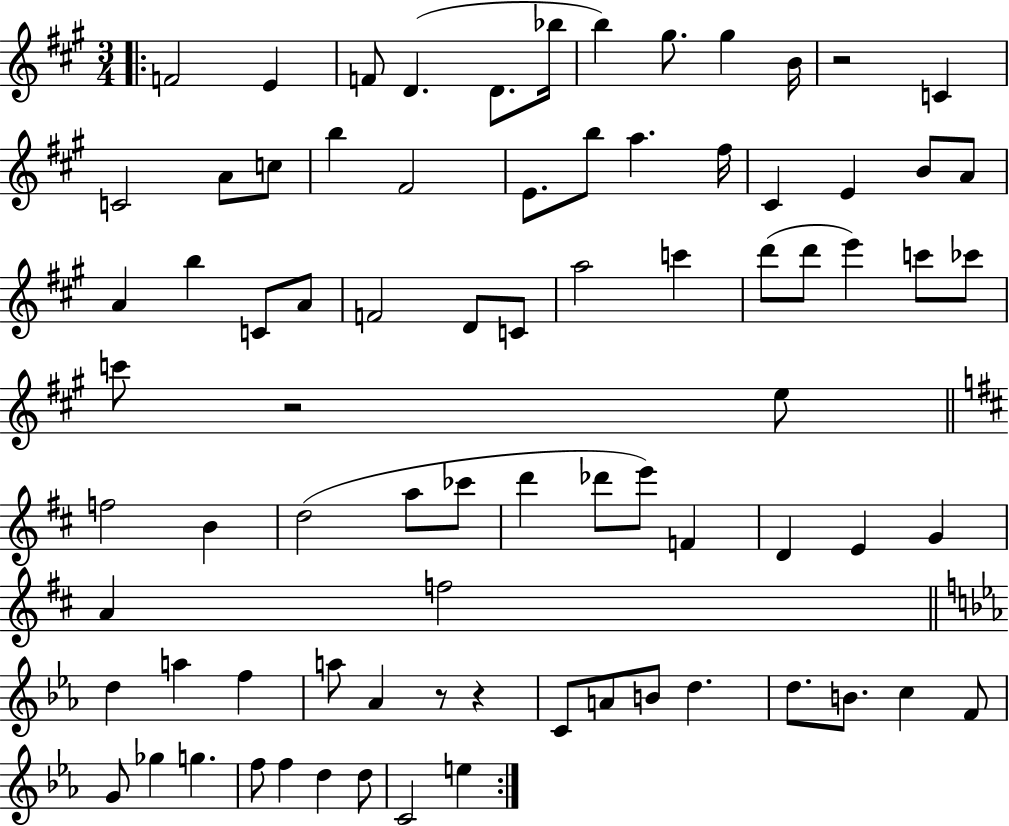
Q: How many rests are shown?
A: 4